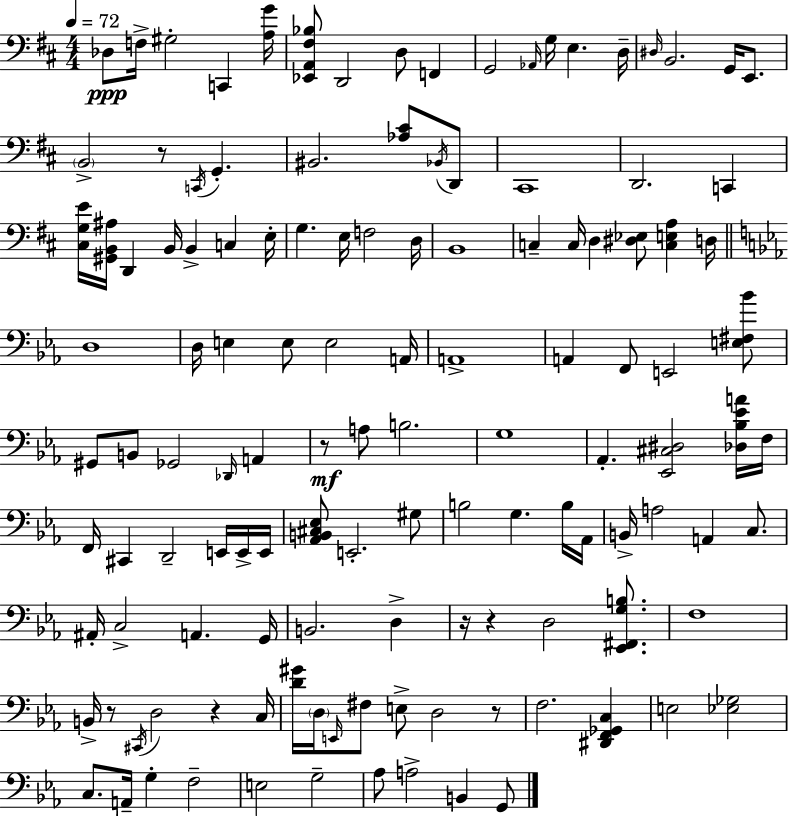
{
  \clef bass
  \numericTimeSignature
  \time 4/4
  \key d \major
  \tempo 4 = 72
  des8\ppp f16-> gis2-. c,4 <a g'>16 | <ees, a, fis bes>8 d,2 d8 f,4 | g,2 \grace { aes,16 } g16 e4. d16-- | \grace { dis16 } b,2. g,16 e,8. | \break \parenthesize b,2-> r8 \acciaccatura { c,16 } g,4.-. | bis,2. <aes cis'>8 \acciaccatura { bes,16 } d,8 | cis,1 | d,2. c,4 | \break <cis g e'>16 <gis, b, ais>16 d,4 b,16 b,4-> c4 e16-. | g4. e16 f2 d16 | b,1 | c4-- c16 d4 <dis ees>8 <c e a>4 d16 | \break \bar "||" \break \key c \minor d1 | d16 e4 e8 e2 a,16 | a,1-> | a,4 f,8 e,2 <e fis bes'>8 | \break gis,8 b,8 ges,2 \grace { des,16 } a,4 | r8\mf a8 b2. | g1 | aes,4.-. <ees, cis dis>2 <des bes ees' a'>16 f16 | \break f,16 cis,4 d,2-- e,16 e,16-> e,16 | <aes, b, cis ees>8 e,2.-. gis8 | b2 g4. b16 aes,16 | b,16-> a2 a,4 c8. | \break ais,16-. c2-> a,4. g,16 | b,2. d4-> | r16 r4 d2 <ees, fis, g b>8. | f1 | \break b,16-> r8 \acciaccatura { cis,16 } d2 r4 c16 | <d' gis'>16 \parenthesize d16 \grace { e,16 } fis8 e8-> d2 r8 | f2. <dis, f, ges, c>4 | e2 <ees ges>2 | \break c8. a,16-- g4-. f2-- | e2 g2-- | aes8 a2-> b,4 g,8 | \bar "|."
}